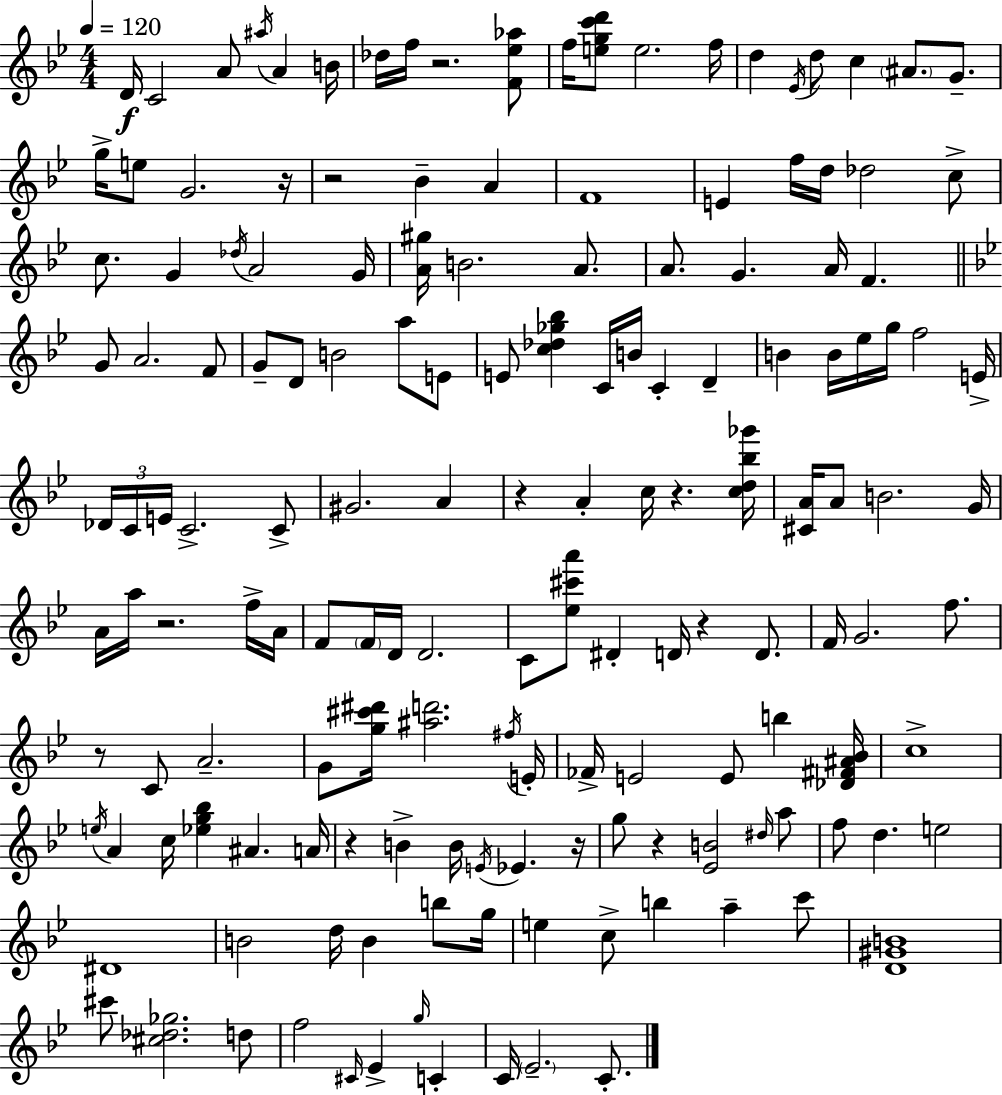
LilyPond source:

{
  \clef treble
  \numericTimeSignature
  \time 4/4
  \key g \minor
  \tempo 4 = 120
  d'16\f c'2 a'8 \acciaccatura { ais''16 } a'4 b'16 | des''16 f''16 r2. <f' ees'' aes''>8 | f''16 <e'' g'' c''' d'''>8 e''2. f''16 | d''4 \acciaccatura { ees'16 } d''8 c''4 \parenthesize ais'8. g'8.-- | \break g''16-> e''8 g'2. r16 | r2 bes'4-- a'4 | f'1 | e'4 f''16 d''16 des''2 c''8-> | \break c''8. g'4 \acciaccatura { des''16 } a'2 g'16 | <a' gis''>16 b'2. a'8. | a'8. g'4. a'16 f'4. | \bar "||" \break \key bes \major g'8 a'2. f'8 | g'8-- d'8 b'2 a''8 e'8 | e'8 <c'' des'' ges'' bes''>4 c'16 b'16 c'4-. d'4-- | b'4 b'16 ees''16 g''16 f''2 e'16-> | \break \tuplet 3/2 { des'16 c'16 e'16 } c'2.-> c'8-> | gis'2. a'4 | r4 a'4-. c''16 r4. <c'' d'' bes'' ges'''>16 | <cis' a'>16 a'8 b'2. g'16 | \break a'16 a''16 r2. f''16-> a'16 | f'8 \parenthesize f'16 d'16 d'2. | c'8 <ees'' cis''' a'''>8 dis'4-. d'16 r4 d'8. | f'16 g'2. f''8. | \break r8 c'8 a'2.-- | g'8 <g'' cis''' dis'''>16 <ais'' d'''>2. \acciaccatura { fis''16 } e'16-. | fes'16-> e'2 e'8 b''4 <des' fis' ais' bes'>16 | c''1-> | \break \acciaccatura { e''16 } a'4 c''16 <ees'' g'' bes''>4 ais'4. a'16 | r4 b'4-> b'16 \acciaccatura { e'16 } ees'4. r16 | g''8 r4 <ees' b'>2 \grace { dis''16 } a''8 | f''8 d''4. e''2 | \break dis'1 | b'2 d''16 b'4 b''8 g''16 | e''4 c''8-> b''4 a''4-- c'''8 | <d' gis' b'>1 | \break cis'''8 <cis'' des'' ges''>2. d''8 | f''2 \grace { cis'16 } ees'4-> \grace { g''16 } c'4-. | c'16 \parenthesize ees'2.-- c'8.-. | \bar "|."
}